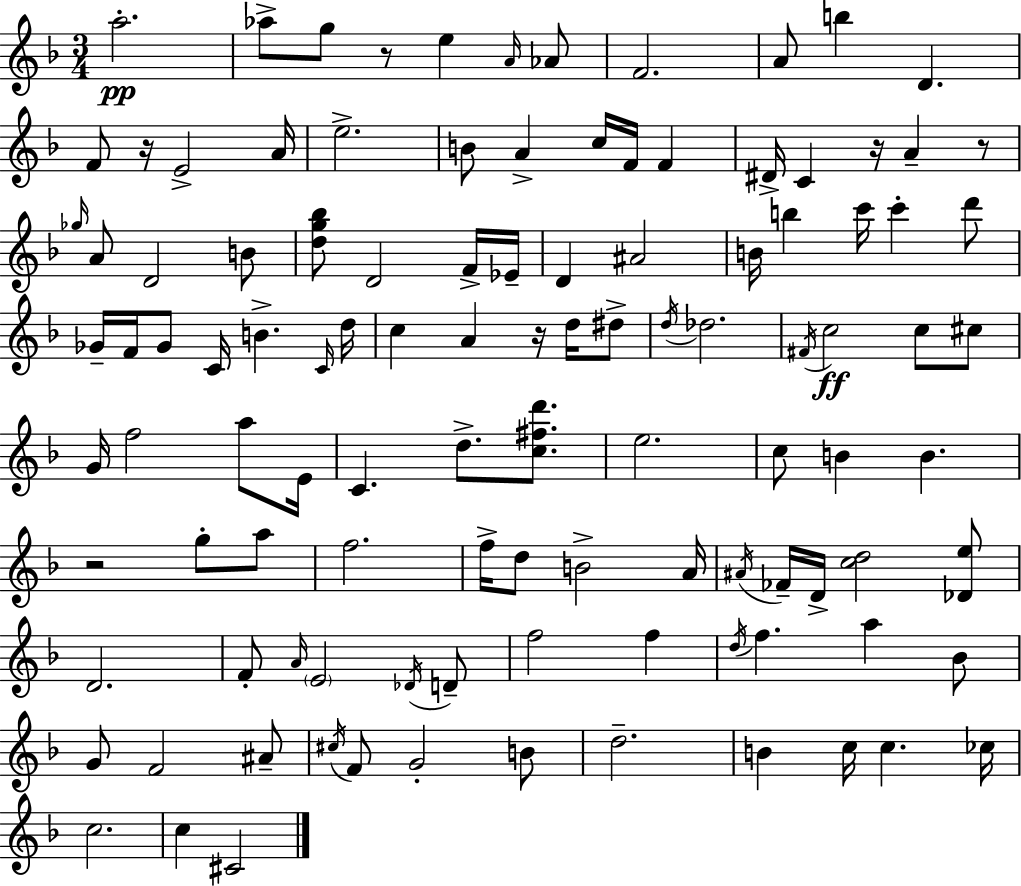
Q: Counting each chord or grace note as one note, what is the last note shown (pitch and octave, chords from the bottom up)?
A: C#4